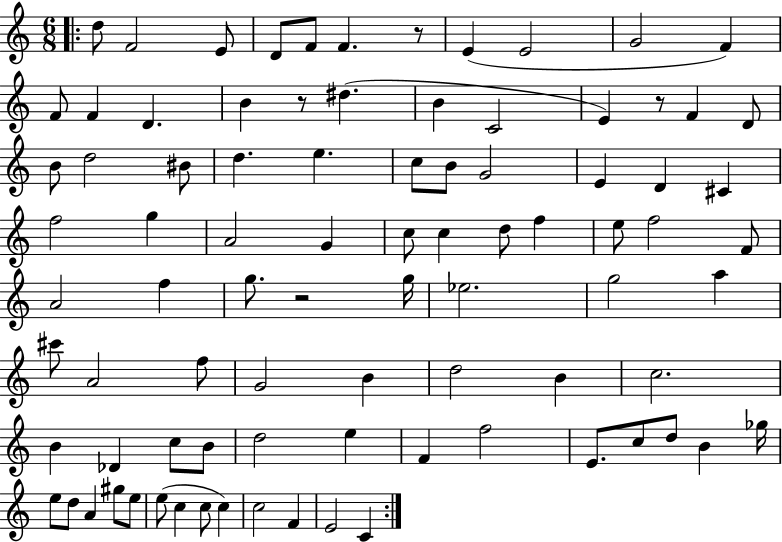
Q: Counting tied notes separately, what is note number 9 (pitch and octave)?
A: G4